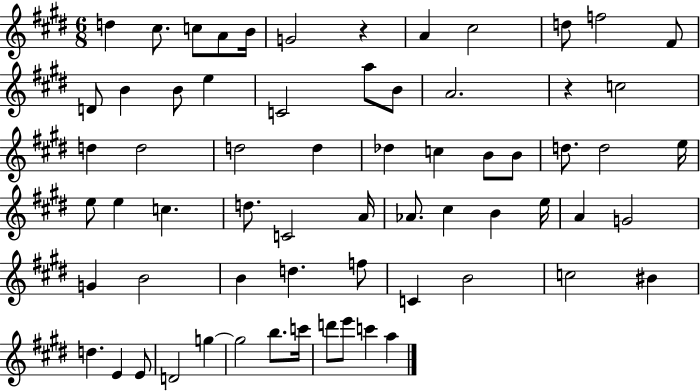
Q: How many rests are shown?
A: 2